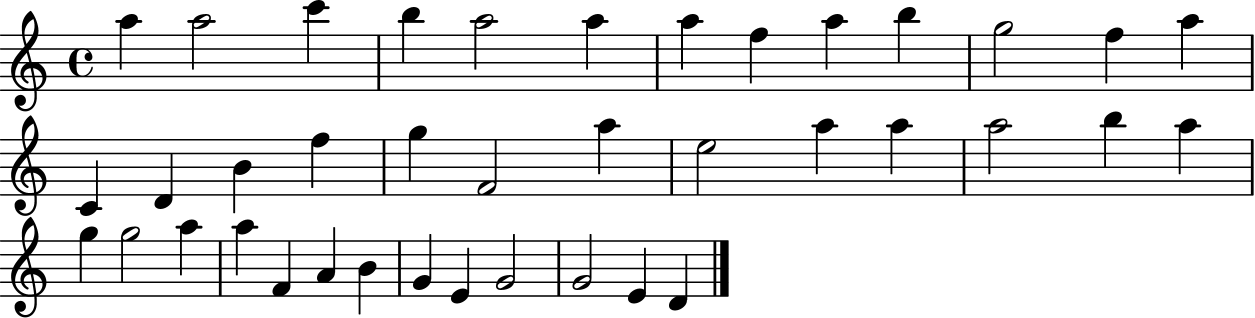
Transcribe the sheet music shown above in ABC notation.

X:1
T:
M:C
L:1/8
K:C
a2 a4 c'2 | b2 a4 a2 | a2 f2 a2 b2 | g4 f2 a2 |
C2 D2 B2 f2 | g2 F4 a2 | e4 a2 a2 | a4 b2 a2 |
g2 g4 a2 | a2 F2 A2 B2 | G2 E2 G4 | G4 E2 D2 |]